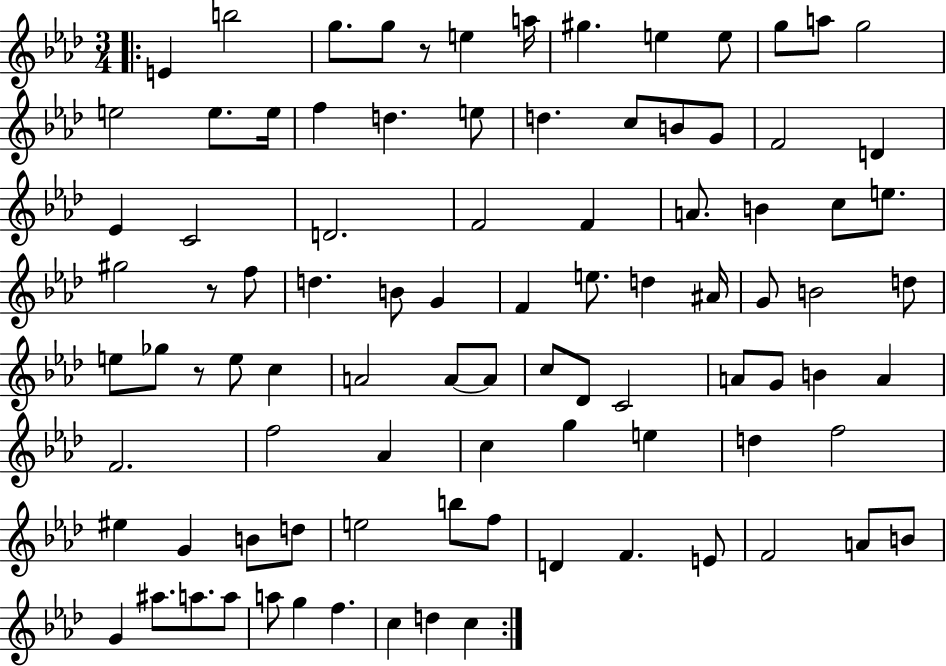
{
  \clef treble
  \numericTimeSignature
  \time 3/4
  \key aes \major
  \repeat volta 2 { \bar ".|:" e'4 b''2 | g''8. g''8 r8 e''4 a''16 | gis''4. e''4 e''8 | g''8 a''8 g''2 | \break e''2 e''8. e''16 | f''4 d''4. e''8 | d''4. c''8 b'8 g'8 | f'2 d'4 | \break ees'4 c'2 | d'2. | f'2 f'4 | a'8. b'4 c''8 e''8. | \break gis''2 r8 f''8 | d''4. b'8 g'4 | f'4 e''8. d''4 ais'16 | g'8 b'2 d''8 | \break e''8 ges''8 r8 e''8 c''4 | a'2 a'8~ a'8 | c''8 des'8 c'2 | a'8 g'8 b'4 a'4 | \break f'2. | f''2 aes'4 | c''4 g''4 e''4 | d''4 f''2 | \break eis''4 g'4 b'8 d''8 | e''2 b''8 f''8 | d'4 f'4. e'8 | f'2 a'8 b'8 | \break g'4 ais''8. a''8. a''8 | a''8 g''4 f''4. | c''4 d''4 c''4 | }
}